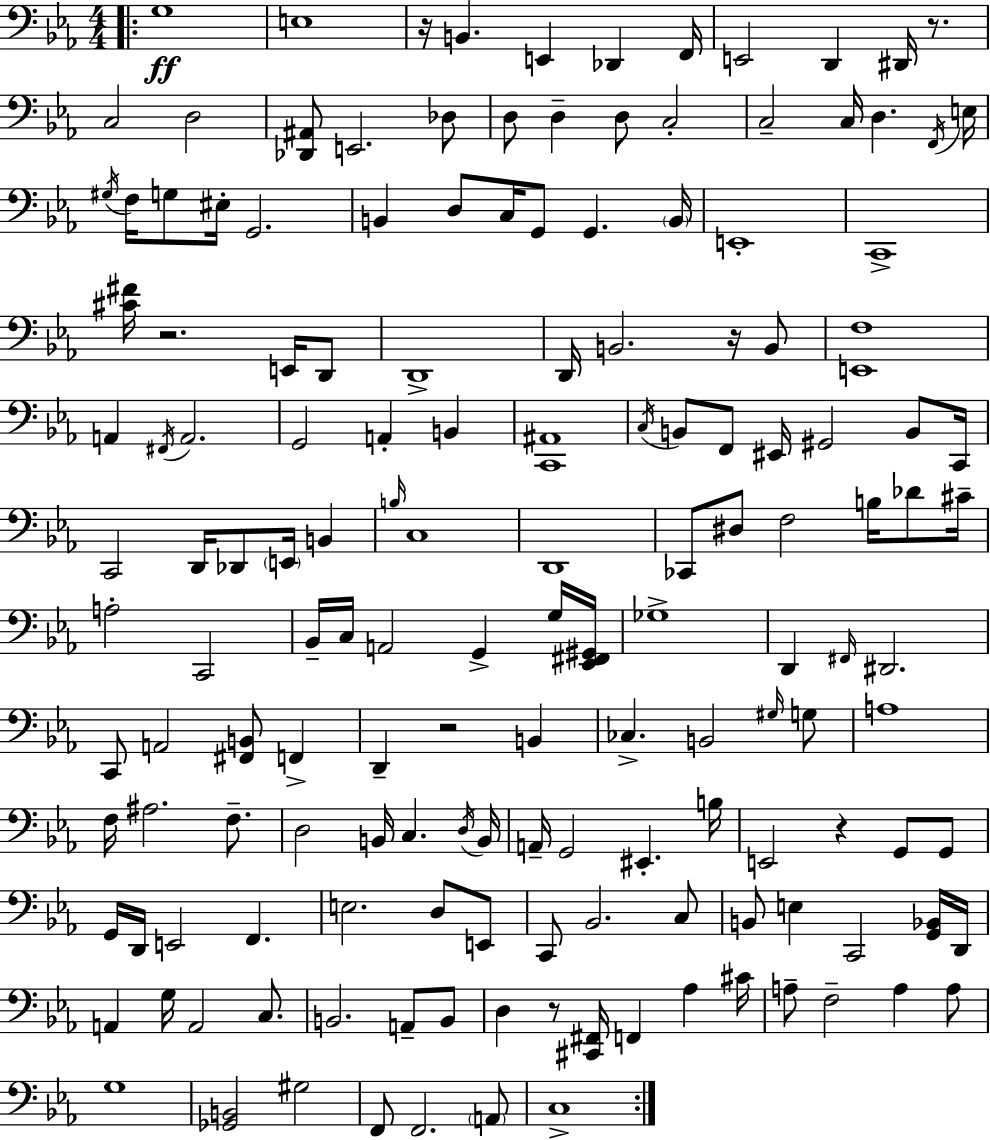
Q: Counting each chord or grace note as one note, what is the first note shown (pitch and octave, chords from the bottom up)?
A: G3